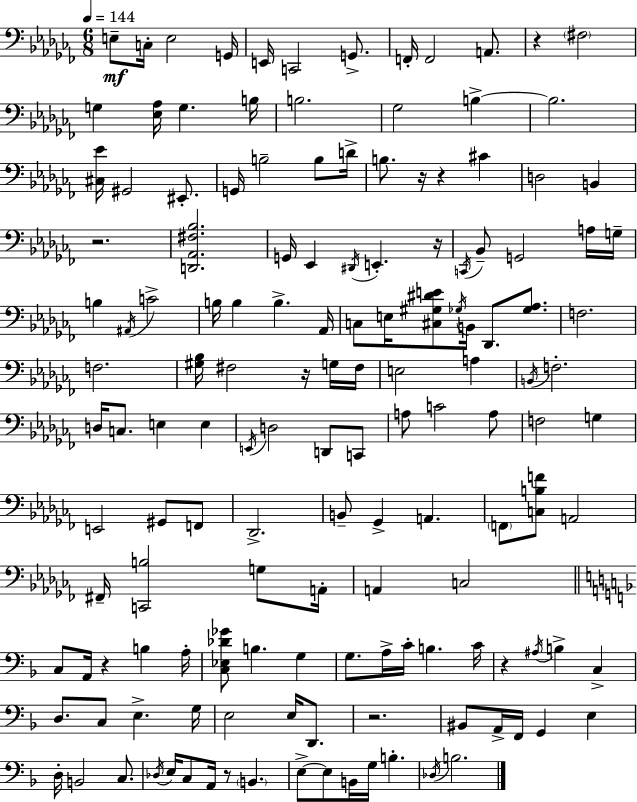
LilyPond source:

{
  \clef bass
  \numericTimeSignature
  \time 6/8
  \key aes \minor
  \tempo 4 = 144
  e8--\mf c16-. e2 g,16 | e,16 c,2 g,8.-> | f,16-. f,2 a,8. | r4 \parenthesize fis2 | \break g4 <ees aes>16 g4. b16 | b2. | ges2 b4->~ | b2. | \break <cis ees'>16 gis,2 eis,8.-. | g,16 b2-- b8 d'16-> | b8. r16 r4 cis'4 | d2 b,4 | \break r2. | <d, aes, fis bes>2. | g,16 ees,4 \acciaccatura { dis,16 } e,4.-. r16 | \acciaccatura { c,16 } bes,8-- g,2 a16 g16-- | \break b4 \acciaccatura { ais,16 } c'2-> | b16 b4 b4.-> aes,16 | c8 e16 <cis gis dis' e'>8 \acciaccatura { ges16 } b,16 des,8. <ges aes>8. | f2. | \break f2. | <gis bes>16 fis2 r16 g16 fis16 | e2 a4 | \acciaccatura { b,16 } f2.-. | \break d16 c8. e4 e4 | \acciaccatura { e,16 } d2 d,8 c,8 | a8 c'2 a8 | f2 g4 | \break e,2 gis,8 f,8 | des,2.-> | b,8-- ges,4-> a,4. | \parenthesize f,8 <c b f'>8 a,2 | \break fis,16-- <c, b>2 g8 a,16-. | a,4 c2 | \bar "||" \break \key f \major c8 a,16 r4 b4 a16-. | <c ees des' ges'>8 b4. g4 | g8. a16-> c'16-. b4. c'16 | r4 \acciaccatura { ais16 } b4-> c4-> | \break d8. c8 e4.-> g16 | e2 e16 d,8. | r2. | bis,8 a,16-> f,16 g,4 e4 | \break d16-. b,2 c8. | \acciaccatura { des16 } e16 c8 a,16 r8 \parenthesize b,4. | e8->~ e8 b,16 g16 b4.-. | \acciaccatura { des16 } b2. | \break \bar "|."
}